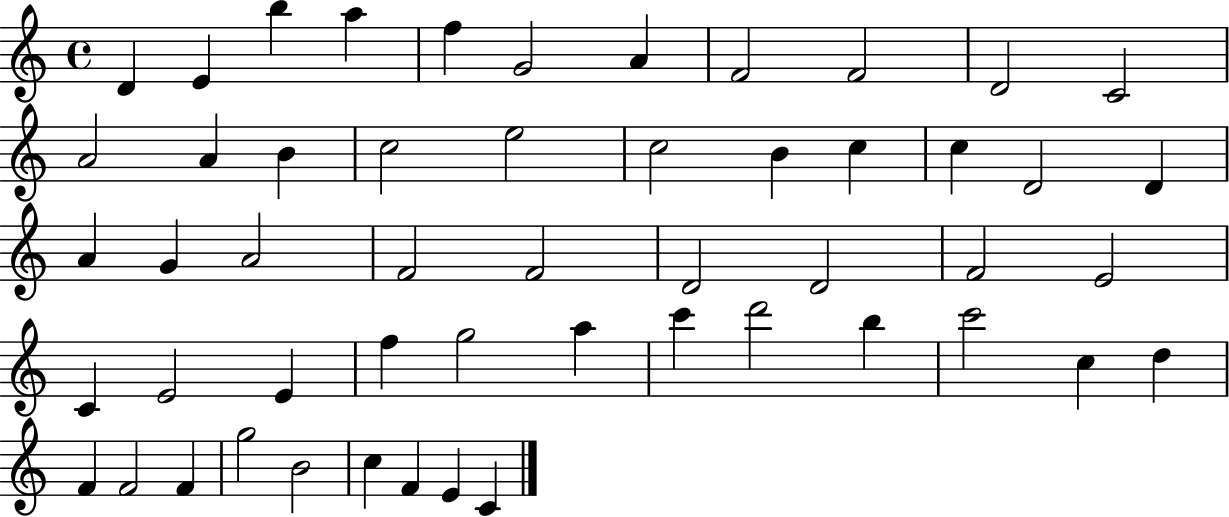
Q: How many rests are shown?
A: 0